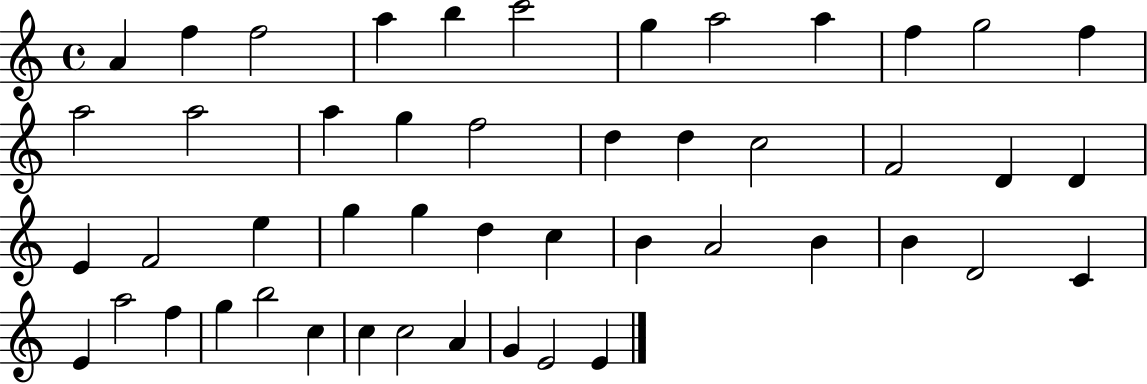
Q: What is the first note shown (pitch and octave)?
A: A4